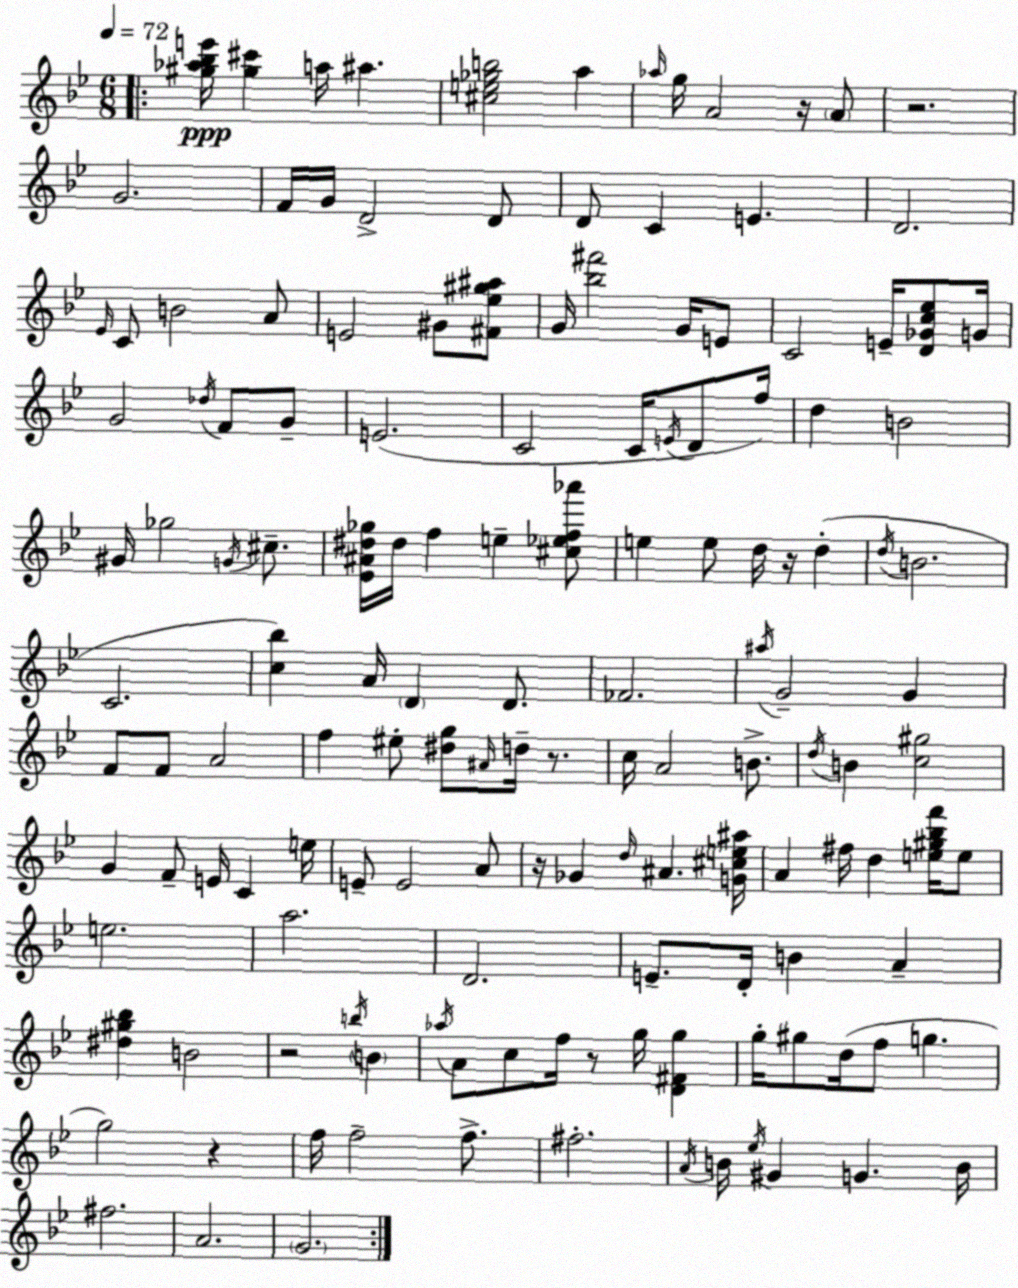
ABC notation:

X:1
T:
M:6/8
L:1/8
Q:1/4=72
K:Bb
|: !ppp![^g_ab=e']/2 [^g^c']2 =a/2 ^a3 | [^c=e_g=b]4 a2 | {_a/2} g/2 =A4 z/2 =A | z6 |
G6 | F/2 G/2 !accent!D4 D | D C2 =E3 | D6 |
{E/2} C =B4 A | =E4 ^G [^F_e^g^a] | G/2 [b^f']4 G/2 =E | C4 !tenuto!=E/2 [D_Gc_e] =G/2 |
G4 {/_d/2} F !tenuto!G | (=E6 | C4 C/2 {/=E/2} D f/2) | d2 =B4 |
^G/2 _g4 {/=G/2} !tenuto!^c3/2 | [E^A^d_g]/2 ^d/2 f2 !tenuto!=e2 [^c_ef_a'] | =e2 =e d/2 z/2 (.d2 | {/d/2} =B6 |
C6 | [cb]2) A/2 D2 D3/2 | _F6 | {/^a/2} !tenuto!G4 G2 |
F F A4 | f2 .^e [^dg] {^A/2} !tenuto!=d/2 z3/2 | c/2 A4 !accent!=B3/2 | {/d/2} =B2 [c^g]4 |
G2 !tenuto!F =E/2 C2 =e/2 | !tenuto!=E =E4 A | z/2 _G2 {d/2} ^A3 [=G^c=e^a]/2 | A2 ^f/2 d2 [=e^gb=f']/2 =e |
=e6 | a6 | D6 | !tenuto!=E3/2 .D/2 =B2 !tenuto!A2 |
[^d^gb]2 =B4 | z4 {/=b/2} =B2 | {/_a/2} =A c f/2 z g/2 [D^Fg]2 | .g/2 ^g (d/2 f =g3 |
g4) z2 | f/2 !tenuto!f4 !accent!f3/2 | .^f6 | {/A/2} =B/2 {/e/2} ^G2 =G3 =B/2 |
^f6 | A6 | G6 :|